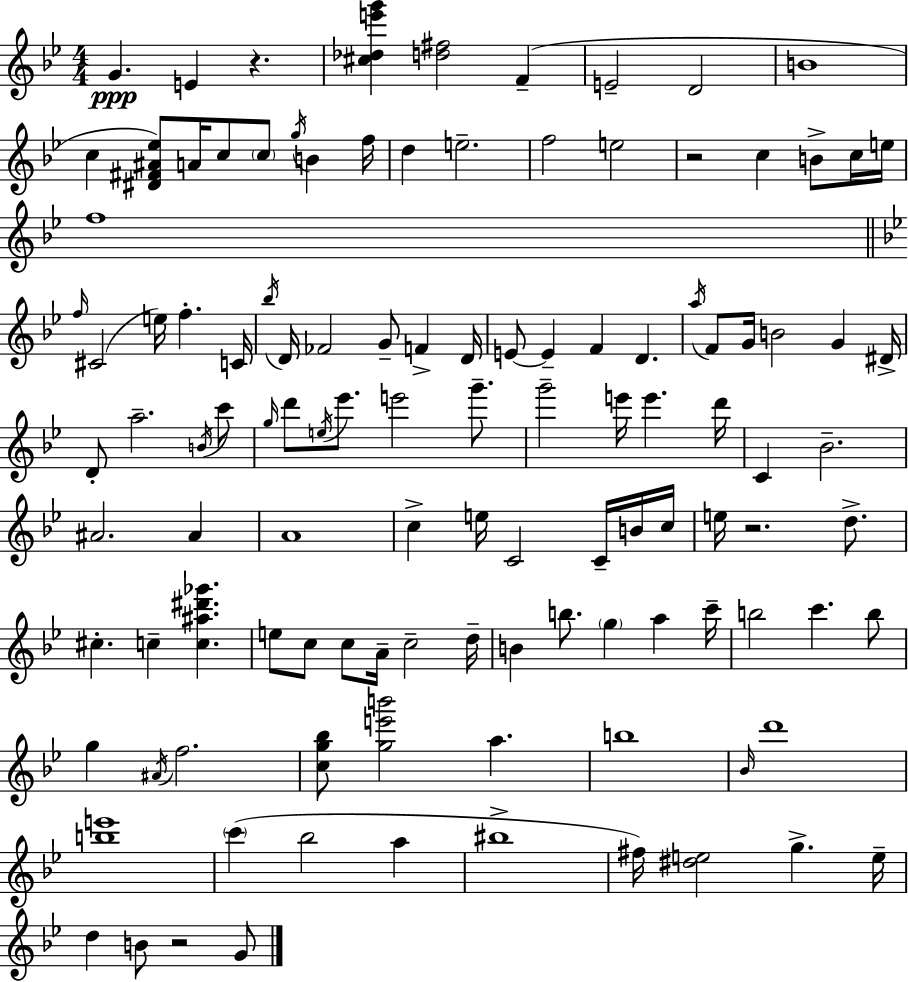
G4/q. E4/q R/q. [C#5,Db5,E6,G6]/q [D5,F#5]/h F4/q E4/h D4/h B4/w C5/q [D#4,F#4,A#4,Eb5]/e A4/s C5/e C5/e {G5/s} B4/q F5/s D5/q E5/h. F5/h E5/h R/h C5/q B4/e C5/s E5/s F5/w {F5/s} C#4/h E5/s F5/q. C4/s {Bb5/s} D4/s Fb4/h G4/e F4/q D4/s E4/e E4/q F4/q D4/q. {A5/s} F4/e G4/s B4/h G4/q D#4/s D4/e A5/h. {B4/s} C6/e {G5/s} D6/e {E5/s} Eb6/e. E6/h G6/e. G6/h E6/s E6/q. D6/s C4/q Bb4/h. A#4/h. A#4/q A4/w C5/q E5/s C4/h C4/s B4/s C5/s E5/s R/h. D5/e. C#5/q. C5/q [C5,A#5,D#6,Gb6]/q. E5/e C5/e C5/e A4/s C5/h D5/s B4/q B5/e. G5/q A5/q C6/s B5/h C6/q. B5/e G5/q {A#4/s} F5/h. [C5,G5,Bb5]/e [G5,E6,B6]/h A5/q. B5/w {Bb4/s} D6/w [B5,E6]/w C6/q Bb5/h A5/q B#5/w F#5/s [D#5,E5]/h G5/q. E5/s D5/q B4/e R/h G4/e